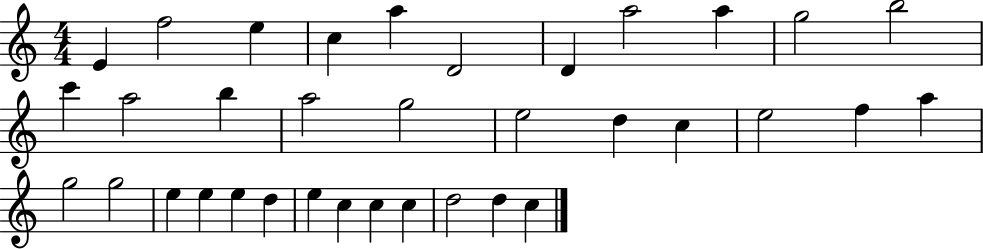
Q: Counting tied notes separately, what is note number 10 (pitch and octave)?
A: G5